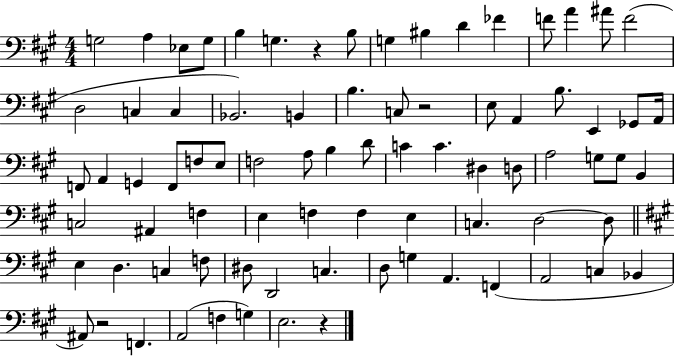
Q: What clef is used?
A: bass